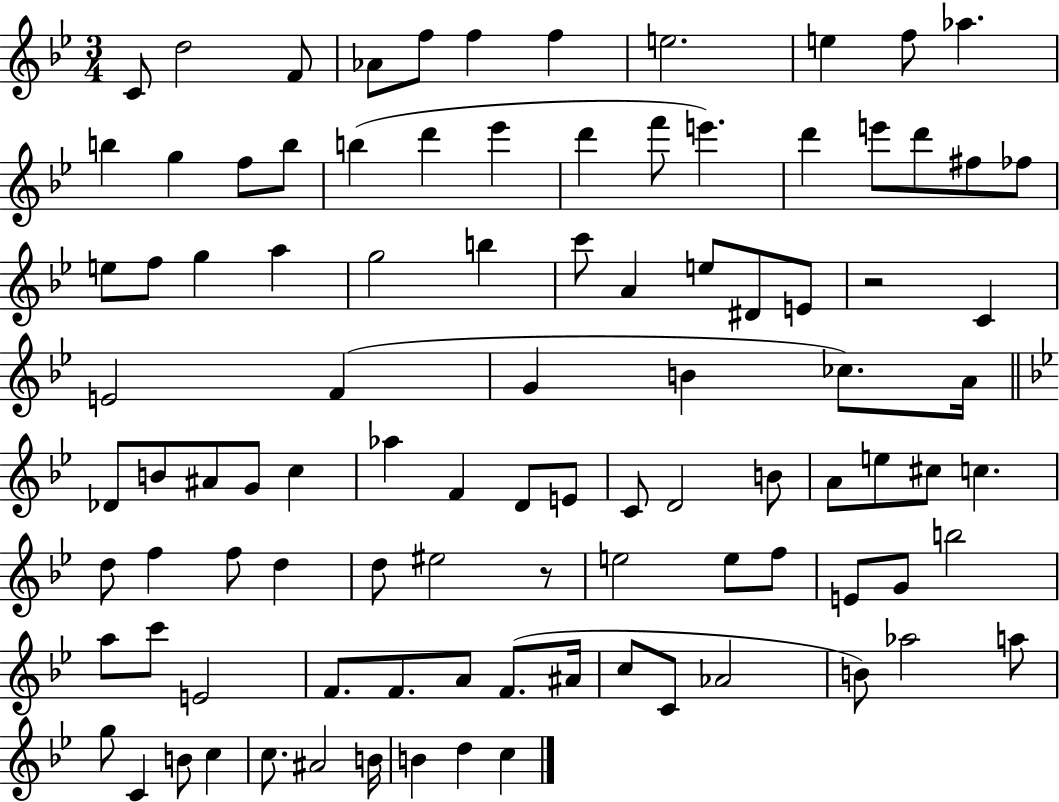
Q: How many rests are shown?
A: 2